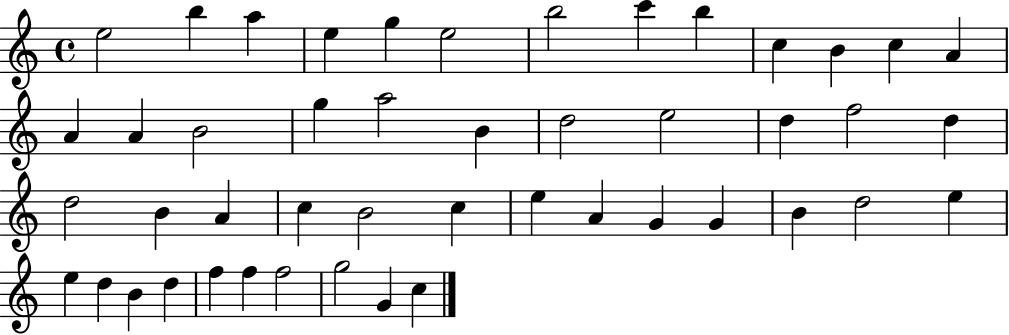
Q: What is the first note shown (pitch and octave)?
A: E5